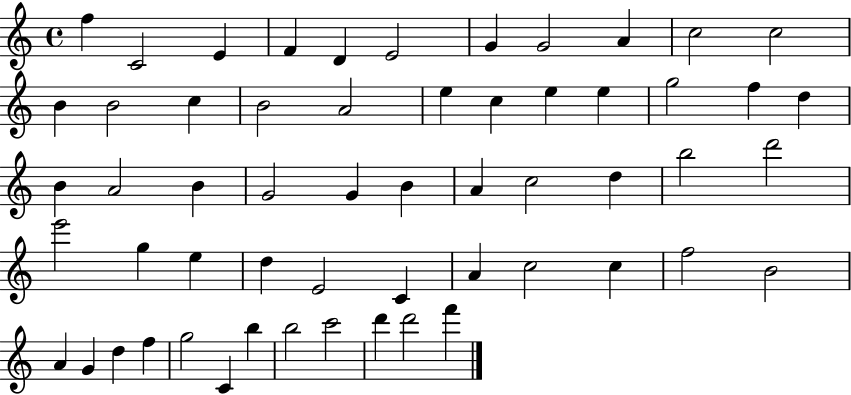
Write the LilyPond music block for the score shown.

{
  \clef treble
  \time 4/4
  \defaultTimeSignature
  \key c \major
  f''4 c'2 e'4 | f'4 d'4 e'2 | g'4 g'2 a'4 | c''2 c''2 | \break b'4 b'2 c''4 | b'2 a'2 | e''4 c''4 e''4 e''4 | g''2 f''4 d''4 | \break b'4 a'2 b'4 | g'2 g'4 b'4 | a'4 c''2 d''4 | b''2 d'''2 | \break e'''2 g''4 e''4 | d''4 e'2 c'4 | a'4 c''2 c''4 | f''2 b'2 | \break a'4 g'4 d''4 f''4 | g''2 c'4 b''4 | b''2 c'''2 | d'''4 d'''2 f'''4 | \break \bar "|."
}